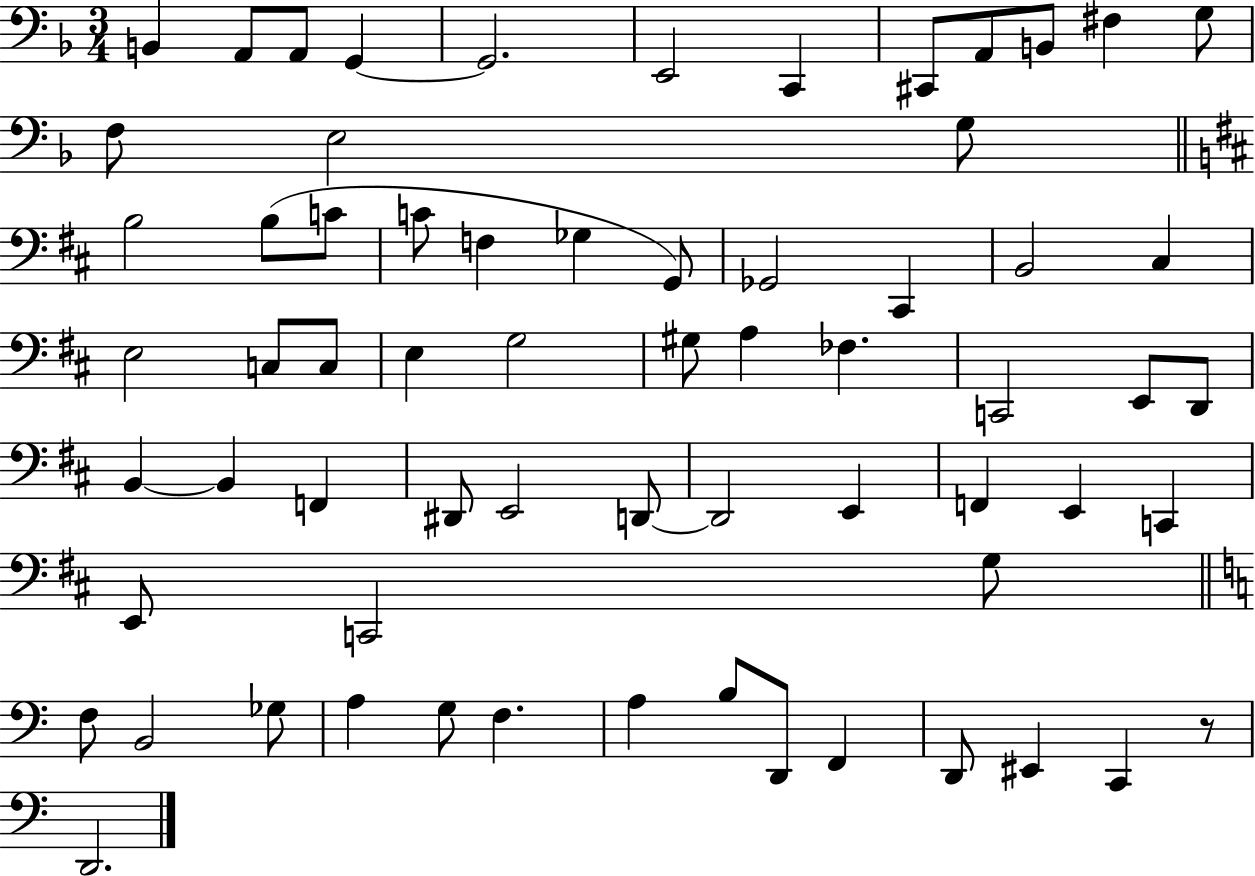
X:1
T:
M:3/4
L:1/8
K:F clef=bass
=B,,2 A,, A,, G,,2- | G,,6 | E,,4 C,,2 | ^C,, A,, =B,, ^F,2 G, |
F, E,4 G, ||
K:D clef=bass
B,4 (B, =C | =C =F,2 _G,2 =G,,) | _G,,4 C,,2 | B,,4 C,2 |
E,4 =C, =C, | E,2 G,4 | ^G, A,2 _F,3 | =C,,4 E,, D,, |
B,,2- B,,2 =F,,2 | ^D,, E,,4 =D,,- | D,,4 E,,2 | =F,,2 E,,2 =C,,2 |
E,, =C,,4 G, ||
K:Am clef=bass
F, B,,4 _G, | A,2 G, F,3 | A,2 B, D,, F,,2 | D,, ^E,,2 C,,2 z |
D,,6 |]